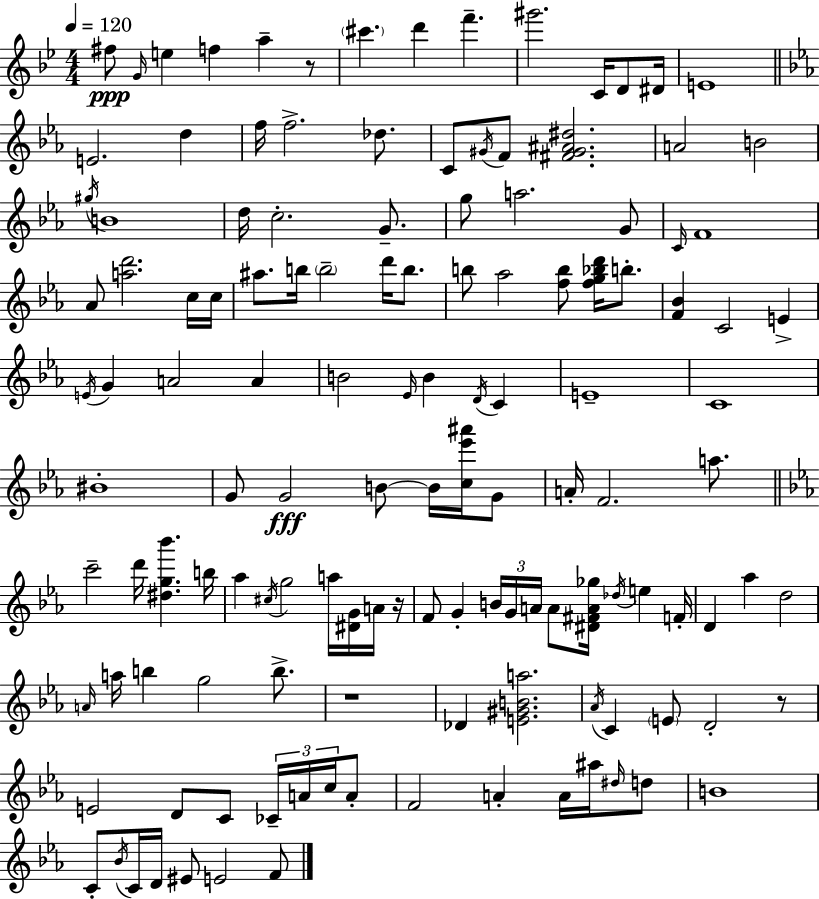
F#5/e {G4/s} E5/q F5/q A5/q R/e C#6/q. D6/q F6/q. G#6/h. C4/s D4/e D#4/s E4/w E4/h. D5/q F5/s F5/h. Db5/e. C4/e {G#4/s} F4/e [F#4,G#4,A#4,D#5]/h. A4/h B4/h {G#5/s} B4/w D5/s C5/h. G4/e. G5/e A5/h. G4/e {C4/s} F4/w Ab4/e [A5,D6]/h. C5/s C5/s A#5/e. B5/s B5/h D6/s B5/e. B5/e Ab5/h [F5,B5]/e [F5,G5,Bb5,D6]/s B5/e. [F4,Bb4]/q C4/h E4/q {E4/s} G4/q A4/h A4/q B4/h {Eb4/s} B4/q {D4/s} C4/q E4/w C4/w B#4/w G4/e G4/h B4/e B4/s [C5,Eb6,A#6]/s G4/e A4/s F4/h. A5/e. C6/h D6/s [D#5,G5,Bb6]/q. B5/s Ab5/q {C#5/s} G5/h A5/s [D#4,G4]/s A4/s R/s F4/e G4/q 3(B4/s G4/s A4/s) A4/e [D#4,F#4,A4,Gb5]/s {Db5/s} E5/q F4/s D4/q Ab5/q D5/h {A4/s} A5/s B5/q G5/h B5/e. R/w Db4/q [E4,G#4,B4,A5]/h. {Ab4/s} C4/q E4/e D4/h R/e E4/h D4/e C4/e 3(Cb4/s A4/s C5/s) A4/e F4/h A4/q A4/s A#5/s {D#5/s} D5/e B4/w C4/e {Bb4/s} C4/s D4/s E#4/e E4/h F4/e